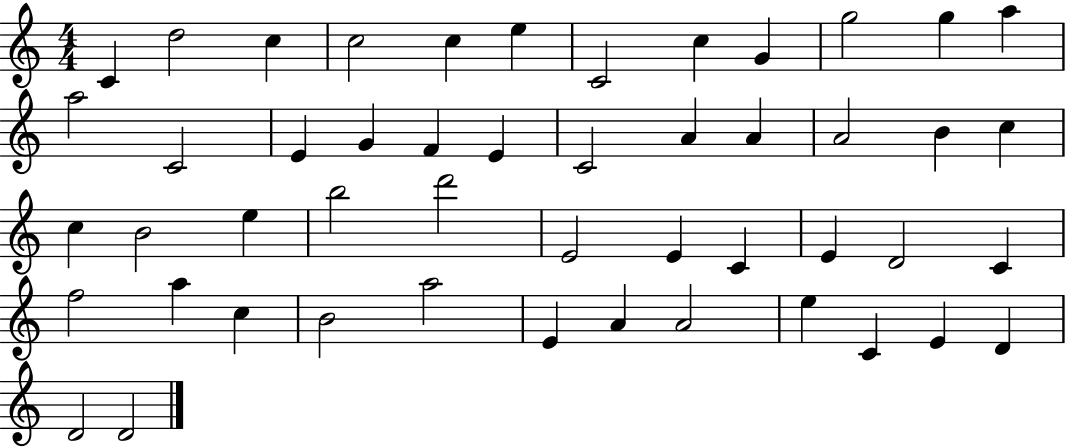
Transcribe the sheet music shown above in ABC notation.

X:1
T:
M:4/4
L:1/8
K:C
C2 d4 c2 | c4 c2 e2 | C4 c2 G2 | g4 g2 a2 |
a4 C4 | E2 G2 F2 E2 | C4 A2 A2 | A4 B2 c2 |
c2 B4 e2 | b4 d'4 | E4 E2 C2 | E2 D4 C2 |
f4 a2 c2 | B4 a4 | E2 A2 A4 | e2 C2 E2 D2 |
D4 D4 |]